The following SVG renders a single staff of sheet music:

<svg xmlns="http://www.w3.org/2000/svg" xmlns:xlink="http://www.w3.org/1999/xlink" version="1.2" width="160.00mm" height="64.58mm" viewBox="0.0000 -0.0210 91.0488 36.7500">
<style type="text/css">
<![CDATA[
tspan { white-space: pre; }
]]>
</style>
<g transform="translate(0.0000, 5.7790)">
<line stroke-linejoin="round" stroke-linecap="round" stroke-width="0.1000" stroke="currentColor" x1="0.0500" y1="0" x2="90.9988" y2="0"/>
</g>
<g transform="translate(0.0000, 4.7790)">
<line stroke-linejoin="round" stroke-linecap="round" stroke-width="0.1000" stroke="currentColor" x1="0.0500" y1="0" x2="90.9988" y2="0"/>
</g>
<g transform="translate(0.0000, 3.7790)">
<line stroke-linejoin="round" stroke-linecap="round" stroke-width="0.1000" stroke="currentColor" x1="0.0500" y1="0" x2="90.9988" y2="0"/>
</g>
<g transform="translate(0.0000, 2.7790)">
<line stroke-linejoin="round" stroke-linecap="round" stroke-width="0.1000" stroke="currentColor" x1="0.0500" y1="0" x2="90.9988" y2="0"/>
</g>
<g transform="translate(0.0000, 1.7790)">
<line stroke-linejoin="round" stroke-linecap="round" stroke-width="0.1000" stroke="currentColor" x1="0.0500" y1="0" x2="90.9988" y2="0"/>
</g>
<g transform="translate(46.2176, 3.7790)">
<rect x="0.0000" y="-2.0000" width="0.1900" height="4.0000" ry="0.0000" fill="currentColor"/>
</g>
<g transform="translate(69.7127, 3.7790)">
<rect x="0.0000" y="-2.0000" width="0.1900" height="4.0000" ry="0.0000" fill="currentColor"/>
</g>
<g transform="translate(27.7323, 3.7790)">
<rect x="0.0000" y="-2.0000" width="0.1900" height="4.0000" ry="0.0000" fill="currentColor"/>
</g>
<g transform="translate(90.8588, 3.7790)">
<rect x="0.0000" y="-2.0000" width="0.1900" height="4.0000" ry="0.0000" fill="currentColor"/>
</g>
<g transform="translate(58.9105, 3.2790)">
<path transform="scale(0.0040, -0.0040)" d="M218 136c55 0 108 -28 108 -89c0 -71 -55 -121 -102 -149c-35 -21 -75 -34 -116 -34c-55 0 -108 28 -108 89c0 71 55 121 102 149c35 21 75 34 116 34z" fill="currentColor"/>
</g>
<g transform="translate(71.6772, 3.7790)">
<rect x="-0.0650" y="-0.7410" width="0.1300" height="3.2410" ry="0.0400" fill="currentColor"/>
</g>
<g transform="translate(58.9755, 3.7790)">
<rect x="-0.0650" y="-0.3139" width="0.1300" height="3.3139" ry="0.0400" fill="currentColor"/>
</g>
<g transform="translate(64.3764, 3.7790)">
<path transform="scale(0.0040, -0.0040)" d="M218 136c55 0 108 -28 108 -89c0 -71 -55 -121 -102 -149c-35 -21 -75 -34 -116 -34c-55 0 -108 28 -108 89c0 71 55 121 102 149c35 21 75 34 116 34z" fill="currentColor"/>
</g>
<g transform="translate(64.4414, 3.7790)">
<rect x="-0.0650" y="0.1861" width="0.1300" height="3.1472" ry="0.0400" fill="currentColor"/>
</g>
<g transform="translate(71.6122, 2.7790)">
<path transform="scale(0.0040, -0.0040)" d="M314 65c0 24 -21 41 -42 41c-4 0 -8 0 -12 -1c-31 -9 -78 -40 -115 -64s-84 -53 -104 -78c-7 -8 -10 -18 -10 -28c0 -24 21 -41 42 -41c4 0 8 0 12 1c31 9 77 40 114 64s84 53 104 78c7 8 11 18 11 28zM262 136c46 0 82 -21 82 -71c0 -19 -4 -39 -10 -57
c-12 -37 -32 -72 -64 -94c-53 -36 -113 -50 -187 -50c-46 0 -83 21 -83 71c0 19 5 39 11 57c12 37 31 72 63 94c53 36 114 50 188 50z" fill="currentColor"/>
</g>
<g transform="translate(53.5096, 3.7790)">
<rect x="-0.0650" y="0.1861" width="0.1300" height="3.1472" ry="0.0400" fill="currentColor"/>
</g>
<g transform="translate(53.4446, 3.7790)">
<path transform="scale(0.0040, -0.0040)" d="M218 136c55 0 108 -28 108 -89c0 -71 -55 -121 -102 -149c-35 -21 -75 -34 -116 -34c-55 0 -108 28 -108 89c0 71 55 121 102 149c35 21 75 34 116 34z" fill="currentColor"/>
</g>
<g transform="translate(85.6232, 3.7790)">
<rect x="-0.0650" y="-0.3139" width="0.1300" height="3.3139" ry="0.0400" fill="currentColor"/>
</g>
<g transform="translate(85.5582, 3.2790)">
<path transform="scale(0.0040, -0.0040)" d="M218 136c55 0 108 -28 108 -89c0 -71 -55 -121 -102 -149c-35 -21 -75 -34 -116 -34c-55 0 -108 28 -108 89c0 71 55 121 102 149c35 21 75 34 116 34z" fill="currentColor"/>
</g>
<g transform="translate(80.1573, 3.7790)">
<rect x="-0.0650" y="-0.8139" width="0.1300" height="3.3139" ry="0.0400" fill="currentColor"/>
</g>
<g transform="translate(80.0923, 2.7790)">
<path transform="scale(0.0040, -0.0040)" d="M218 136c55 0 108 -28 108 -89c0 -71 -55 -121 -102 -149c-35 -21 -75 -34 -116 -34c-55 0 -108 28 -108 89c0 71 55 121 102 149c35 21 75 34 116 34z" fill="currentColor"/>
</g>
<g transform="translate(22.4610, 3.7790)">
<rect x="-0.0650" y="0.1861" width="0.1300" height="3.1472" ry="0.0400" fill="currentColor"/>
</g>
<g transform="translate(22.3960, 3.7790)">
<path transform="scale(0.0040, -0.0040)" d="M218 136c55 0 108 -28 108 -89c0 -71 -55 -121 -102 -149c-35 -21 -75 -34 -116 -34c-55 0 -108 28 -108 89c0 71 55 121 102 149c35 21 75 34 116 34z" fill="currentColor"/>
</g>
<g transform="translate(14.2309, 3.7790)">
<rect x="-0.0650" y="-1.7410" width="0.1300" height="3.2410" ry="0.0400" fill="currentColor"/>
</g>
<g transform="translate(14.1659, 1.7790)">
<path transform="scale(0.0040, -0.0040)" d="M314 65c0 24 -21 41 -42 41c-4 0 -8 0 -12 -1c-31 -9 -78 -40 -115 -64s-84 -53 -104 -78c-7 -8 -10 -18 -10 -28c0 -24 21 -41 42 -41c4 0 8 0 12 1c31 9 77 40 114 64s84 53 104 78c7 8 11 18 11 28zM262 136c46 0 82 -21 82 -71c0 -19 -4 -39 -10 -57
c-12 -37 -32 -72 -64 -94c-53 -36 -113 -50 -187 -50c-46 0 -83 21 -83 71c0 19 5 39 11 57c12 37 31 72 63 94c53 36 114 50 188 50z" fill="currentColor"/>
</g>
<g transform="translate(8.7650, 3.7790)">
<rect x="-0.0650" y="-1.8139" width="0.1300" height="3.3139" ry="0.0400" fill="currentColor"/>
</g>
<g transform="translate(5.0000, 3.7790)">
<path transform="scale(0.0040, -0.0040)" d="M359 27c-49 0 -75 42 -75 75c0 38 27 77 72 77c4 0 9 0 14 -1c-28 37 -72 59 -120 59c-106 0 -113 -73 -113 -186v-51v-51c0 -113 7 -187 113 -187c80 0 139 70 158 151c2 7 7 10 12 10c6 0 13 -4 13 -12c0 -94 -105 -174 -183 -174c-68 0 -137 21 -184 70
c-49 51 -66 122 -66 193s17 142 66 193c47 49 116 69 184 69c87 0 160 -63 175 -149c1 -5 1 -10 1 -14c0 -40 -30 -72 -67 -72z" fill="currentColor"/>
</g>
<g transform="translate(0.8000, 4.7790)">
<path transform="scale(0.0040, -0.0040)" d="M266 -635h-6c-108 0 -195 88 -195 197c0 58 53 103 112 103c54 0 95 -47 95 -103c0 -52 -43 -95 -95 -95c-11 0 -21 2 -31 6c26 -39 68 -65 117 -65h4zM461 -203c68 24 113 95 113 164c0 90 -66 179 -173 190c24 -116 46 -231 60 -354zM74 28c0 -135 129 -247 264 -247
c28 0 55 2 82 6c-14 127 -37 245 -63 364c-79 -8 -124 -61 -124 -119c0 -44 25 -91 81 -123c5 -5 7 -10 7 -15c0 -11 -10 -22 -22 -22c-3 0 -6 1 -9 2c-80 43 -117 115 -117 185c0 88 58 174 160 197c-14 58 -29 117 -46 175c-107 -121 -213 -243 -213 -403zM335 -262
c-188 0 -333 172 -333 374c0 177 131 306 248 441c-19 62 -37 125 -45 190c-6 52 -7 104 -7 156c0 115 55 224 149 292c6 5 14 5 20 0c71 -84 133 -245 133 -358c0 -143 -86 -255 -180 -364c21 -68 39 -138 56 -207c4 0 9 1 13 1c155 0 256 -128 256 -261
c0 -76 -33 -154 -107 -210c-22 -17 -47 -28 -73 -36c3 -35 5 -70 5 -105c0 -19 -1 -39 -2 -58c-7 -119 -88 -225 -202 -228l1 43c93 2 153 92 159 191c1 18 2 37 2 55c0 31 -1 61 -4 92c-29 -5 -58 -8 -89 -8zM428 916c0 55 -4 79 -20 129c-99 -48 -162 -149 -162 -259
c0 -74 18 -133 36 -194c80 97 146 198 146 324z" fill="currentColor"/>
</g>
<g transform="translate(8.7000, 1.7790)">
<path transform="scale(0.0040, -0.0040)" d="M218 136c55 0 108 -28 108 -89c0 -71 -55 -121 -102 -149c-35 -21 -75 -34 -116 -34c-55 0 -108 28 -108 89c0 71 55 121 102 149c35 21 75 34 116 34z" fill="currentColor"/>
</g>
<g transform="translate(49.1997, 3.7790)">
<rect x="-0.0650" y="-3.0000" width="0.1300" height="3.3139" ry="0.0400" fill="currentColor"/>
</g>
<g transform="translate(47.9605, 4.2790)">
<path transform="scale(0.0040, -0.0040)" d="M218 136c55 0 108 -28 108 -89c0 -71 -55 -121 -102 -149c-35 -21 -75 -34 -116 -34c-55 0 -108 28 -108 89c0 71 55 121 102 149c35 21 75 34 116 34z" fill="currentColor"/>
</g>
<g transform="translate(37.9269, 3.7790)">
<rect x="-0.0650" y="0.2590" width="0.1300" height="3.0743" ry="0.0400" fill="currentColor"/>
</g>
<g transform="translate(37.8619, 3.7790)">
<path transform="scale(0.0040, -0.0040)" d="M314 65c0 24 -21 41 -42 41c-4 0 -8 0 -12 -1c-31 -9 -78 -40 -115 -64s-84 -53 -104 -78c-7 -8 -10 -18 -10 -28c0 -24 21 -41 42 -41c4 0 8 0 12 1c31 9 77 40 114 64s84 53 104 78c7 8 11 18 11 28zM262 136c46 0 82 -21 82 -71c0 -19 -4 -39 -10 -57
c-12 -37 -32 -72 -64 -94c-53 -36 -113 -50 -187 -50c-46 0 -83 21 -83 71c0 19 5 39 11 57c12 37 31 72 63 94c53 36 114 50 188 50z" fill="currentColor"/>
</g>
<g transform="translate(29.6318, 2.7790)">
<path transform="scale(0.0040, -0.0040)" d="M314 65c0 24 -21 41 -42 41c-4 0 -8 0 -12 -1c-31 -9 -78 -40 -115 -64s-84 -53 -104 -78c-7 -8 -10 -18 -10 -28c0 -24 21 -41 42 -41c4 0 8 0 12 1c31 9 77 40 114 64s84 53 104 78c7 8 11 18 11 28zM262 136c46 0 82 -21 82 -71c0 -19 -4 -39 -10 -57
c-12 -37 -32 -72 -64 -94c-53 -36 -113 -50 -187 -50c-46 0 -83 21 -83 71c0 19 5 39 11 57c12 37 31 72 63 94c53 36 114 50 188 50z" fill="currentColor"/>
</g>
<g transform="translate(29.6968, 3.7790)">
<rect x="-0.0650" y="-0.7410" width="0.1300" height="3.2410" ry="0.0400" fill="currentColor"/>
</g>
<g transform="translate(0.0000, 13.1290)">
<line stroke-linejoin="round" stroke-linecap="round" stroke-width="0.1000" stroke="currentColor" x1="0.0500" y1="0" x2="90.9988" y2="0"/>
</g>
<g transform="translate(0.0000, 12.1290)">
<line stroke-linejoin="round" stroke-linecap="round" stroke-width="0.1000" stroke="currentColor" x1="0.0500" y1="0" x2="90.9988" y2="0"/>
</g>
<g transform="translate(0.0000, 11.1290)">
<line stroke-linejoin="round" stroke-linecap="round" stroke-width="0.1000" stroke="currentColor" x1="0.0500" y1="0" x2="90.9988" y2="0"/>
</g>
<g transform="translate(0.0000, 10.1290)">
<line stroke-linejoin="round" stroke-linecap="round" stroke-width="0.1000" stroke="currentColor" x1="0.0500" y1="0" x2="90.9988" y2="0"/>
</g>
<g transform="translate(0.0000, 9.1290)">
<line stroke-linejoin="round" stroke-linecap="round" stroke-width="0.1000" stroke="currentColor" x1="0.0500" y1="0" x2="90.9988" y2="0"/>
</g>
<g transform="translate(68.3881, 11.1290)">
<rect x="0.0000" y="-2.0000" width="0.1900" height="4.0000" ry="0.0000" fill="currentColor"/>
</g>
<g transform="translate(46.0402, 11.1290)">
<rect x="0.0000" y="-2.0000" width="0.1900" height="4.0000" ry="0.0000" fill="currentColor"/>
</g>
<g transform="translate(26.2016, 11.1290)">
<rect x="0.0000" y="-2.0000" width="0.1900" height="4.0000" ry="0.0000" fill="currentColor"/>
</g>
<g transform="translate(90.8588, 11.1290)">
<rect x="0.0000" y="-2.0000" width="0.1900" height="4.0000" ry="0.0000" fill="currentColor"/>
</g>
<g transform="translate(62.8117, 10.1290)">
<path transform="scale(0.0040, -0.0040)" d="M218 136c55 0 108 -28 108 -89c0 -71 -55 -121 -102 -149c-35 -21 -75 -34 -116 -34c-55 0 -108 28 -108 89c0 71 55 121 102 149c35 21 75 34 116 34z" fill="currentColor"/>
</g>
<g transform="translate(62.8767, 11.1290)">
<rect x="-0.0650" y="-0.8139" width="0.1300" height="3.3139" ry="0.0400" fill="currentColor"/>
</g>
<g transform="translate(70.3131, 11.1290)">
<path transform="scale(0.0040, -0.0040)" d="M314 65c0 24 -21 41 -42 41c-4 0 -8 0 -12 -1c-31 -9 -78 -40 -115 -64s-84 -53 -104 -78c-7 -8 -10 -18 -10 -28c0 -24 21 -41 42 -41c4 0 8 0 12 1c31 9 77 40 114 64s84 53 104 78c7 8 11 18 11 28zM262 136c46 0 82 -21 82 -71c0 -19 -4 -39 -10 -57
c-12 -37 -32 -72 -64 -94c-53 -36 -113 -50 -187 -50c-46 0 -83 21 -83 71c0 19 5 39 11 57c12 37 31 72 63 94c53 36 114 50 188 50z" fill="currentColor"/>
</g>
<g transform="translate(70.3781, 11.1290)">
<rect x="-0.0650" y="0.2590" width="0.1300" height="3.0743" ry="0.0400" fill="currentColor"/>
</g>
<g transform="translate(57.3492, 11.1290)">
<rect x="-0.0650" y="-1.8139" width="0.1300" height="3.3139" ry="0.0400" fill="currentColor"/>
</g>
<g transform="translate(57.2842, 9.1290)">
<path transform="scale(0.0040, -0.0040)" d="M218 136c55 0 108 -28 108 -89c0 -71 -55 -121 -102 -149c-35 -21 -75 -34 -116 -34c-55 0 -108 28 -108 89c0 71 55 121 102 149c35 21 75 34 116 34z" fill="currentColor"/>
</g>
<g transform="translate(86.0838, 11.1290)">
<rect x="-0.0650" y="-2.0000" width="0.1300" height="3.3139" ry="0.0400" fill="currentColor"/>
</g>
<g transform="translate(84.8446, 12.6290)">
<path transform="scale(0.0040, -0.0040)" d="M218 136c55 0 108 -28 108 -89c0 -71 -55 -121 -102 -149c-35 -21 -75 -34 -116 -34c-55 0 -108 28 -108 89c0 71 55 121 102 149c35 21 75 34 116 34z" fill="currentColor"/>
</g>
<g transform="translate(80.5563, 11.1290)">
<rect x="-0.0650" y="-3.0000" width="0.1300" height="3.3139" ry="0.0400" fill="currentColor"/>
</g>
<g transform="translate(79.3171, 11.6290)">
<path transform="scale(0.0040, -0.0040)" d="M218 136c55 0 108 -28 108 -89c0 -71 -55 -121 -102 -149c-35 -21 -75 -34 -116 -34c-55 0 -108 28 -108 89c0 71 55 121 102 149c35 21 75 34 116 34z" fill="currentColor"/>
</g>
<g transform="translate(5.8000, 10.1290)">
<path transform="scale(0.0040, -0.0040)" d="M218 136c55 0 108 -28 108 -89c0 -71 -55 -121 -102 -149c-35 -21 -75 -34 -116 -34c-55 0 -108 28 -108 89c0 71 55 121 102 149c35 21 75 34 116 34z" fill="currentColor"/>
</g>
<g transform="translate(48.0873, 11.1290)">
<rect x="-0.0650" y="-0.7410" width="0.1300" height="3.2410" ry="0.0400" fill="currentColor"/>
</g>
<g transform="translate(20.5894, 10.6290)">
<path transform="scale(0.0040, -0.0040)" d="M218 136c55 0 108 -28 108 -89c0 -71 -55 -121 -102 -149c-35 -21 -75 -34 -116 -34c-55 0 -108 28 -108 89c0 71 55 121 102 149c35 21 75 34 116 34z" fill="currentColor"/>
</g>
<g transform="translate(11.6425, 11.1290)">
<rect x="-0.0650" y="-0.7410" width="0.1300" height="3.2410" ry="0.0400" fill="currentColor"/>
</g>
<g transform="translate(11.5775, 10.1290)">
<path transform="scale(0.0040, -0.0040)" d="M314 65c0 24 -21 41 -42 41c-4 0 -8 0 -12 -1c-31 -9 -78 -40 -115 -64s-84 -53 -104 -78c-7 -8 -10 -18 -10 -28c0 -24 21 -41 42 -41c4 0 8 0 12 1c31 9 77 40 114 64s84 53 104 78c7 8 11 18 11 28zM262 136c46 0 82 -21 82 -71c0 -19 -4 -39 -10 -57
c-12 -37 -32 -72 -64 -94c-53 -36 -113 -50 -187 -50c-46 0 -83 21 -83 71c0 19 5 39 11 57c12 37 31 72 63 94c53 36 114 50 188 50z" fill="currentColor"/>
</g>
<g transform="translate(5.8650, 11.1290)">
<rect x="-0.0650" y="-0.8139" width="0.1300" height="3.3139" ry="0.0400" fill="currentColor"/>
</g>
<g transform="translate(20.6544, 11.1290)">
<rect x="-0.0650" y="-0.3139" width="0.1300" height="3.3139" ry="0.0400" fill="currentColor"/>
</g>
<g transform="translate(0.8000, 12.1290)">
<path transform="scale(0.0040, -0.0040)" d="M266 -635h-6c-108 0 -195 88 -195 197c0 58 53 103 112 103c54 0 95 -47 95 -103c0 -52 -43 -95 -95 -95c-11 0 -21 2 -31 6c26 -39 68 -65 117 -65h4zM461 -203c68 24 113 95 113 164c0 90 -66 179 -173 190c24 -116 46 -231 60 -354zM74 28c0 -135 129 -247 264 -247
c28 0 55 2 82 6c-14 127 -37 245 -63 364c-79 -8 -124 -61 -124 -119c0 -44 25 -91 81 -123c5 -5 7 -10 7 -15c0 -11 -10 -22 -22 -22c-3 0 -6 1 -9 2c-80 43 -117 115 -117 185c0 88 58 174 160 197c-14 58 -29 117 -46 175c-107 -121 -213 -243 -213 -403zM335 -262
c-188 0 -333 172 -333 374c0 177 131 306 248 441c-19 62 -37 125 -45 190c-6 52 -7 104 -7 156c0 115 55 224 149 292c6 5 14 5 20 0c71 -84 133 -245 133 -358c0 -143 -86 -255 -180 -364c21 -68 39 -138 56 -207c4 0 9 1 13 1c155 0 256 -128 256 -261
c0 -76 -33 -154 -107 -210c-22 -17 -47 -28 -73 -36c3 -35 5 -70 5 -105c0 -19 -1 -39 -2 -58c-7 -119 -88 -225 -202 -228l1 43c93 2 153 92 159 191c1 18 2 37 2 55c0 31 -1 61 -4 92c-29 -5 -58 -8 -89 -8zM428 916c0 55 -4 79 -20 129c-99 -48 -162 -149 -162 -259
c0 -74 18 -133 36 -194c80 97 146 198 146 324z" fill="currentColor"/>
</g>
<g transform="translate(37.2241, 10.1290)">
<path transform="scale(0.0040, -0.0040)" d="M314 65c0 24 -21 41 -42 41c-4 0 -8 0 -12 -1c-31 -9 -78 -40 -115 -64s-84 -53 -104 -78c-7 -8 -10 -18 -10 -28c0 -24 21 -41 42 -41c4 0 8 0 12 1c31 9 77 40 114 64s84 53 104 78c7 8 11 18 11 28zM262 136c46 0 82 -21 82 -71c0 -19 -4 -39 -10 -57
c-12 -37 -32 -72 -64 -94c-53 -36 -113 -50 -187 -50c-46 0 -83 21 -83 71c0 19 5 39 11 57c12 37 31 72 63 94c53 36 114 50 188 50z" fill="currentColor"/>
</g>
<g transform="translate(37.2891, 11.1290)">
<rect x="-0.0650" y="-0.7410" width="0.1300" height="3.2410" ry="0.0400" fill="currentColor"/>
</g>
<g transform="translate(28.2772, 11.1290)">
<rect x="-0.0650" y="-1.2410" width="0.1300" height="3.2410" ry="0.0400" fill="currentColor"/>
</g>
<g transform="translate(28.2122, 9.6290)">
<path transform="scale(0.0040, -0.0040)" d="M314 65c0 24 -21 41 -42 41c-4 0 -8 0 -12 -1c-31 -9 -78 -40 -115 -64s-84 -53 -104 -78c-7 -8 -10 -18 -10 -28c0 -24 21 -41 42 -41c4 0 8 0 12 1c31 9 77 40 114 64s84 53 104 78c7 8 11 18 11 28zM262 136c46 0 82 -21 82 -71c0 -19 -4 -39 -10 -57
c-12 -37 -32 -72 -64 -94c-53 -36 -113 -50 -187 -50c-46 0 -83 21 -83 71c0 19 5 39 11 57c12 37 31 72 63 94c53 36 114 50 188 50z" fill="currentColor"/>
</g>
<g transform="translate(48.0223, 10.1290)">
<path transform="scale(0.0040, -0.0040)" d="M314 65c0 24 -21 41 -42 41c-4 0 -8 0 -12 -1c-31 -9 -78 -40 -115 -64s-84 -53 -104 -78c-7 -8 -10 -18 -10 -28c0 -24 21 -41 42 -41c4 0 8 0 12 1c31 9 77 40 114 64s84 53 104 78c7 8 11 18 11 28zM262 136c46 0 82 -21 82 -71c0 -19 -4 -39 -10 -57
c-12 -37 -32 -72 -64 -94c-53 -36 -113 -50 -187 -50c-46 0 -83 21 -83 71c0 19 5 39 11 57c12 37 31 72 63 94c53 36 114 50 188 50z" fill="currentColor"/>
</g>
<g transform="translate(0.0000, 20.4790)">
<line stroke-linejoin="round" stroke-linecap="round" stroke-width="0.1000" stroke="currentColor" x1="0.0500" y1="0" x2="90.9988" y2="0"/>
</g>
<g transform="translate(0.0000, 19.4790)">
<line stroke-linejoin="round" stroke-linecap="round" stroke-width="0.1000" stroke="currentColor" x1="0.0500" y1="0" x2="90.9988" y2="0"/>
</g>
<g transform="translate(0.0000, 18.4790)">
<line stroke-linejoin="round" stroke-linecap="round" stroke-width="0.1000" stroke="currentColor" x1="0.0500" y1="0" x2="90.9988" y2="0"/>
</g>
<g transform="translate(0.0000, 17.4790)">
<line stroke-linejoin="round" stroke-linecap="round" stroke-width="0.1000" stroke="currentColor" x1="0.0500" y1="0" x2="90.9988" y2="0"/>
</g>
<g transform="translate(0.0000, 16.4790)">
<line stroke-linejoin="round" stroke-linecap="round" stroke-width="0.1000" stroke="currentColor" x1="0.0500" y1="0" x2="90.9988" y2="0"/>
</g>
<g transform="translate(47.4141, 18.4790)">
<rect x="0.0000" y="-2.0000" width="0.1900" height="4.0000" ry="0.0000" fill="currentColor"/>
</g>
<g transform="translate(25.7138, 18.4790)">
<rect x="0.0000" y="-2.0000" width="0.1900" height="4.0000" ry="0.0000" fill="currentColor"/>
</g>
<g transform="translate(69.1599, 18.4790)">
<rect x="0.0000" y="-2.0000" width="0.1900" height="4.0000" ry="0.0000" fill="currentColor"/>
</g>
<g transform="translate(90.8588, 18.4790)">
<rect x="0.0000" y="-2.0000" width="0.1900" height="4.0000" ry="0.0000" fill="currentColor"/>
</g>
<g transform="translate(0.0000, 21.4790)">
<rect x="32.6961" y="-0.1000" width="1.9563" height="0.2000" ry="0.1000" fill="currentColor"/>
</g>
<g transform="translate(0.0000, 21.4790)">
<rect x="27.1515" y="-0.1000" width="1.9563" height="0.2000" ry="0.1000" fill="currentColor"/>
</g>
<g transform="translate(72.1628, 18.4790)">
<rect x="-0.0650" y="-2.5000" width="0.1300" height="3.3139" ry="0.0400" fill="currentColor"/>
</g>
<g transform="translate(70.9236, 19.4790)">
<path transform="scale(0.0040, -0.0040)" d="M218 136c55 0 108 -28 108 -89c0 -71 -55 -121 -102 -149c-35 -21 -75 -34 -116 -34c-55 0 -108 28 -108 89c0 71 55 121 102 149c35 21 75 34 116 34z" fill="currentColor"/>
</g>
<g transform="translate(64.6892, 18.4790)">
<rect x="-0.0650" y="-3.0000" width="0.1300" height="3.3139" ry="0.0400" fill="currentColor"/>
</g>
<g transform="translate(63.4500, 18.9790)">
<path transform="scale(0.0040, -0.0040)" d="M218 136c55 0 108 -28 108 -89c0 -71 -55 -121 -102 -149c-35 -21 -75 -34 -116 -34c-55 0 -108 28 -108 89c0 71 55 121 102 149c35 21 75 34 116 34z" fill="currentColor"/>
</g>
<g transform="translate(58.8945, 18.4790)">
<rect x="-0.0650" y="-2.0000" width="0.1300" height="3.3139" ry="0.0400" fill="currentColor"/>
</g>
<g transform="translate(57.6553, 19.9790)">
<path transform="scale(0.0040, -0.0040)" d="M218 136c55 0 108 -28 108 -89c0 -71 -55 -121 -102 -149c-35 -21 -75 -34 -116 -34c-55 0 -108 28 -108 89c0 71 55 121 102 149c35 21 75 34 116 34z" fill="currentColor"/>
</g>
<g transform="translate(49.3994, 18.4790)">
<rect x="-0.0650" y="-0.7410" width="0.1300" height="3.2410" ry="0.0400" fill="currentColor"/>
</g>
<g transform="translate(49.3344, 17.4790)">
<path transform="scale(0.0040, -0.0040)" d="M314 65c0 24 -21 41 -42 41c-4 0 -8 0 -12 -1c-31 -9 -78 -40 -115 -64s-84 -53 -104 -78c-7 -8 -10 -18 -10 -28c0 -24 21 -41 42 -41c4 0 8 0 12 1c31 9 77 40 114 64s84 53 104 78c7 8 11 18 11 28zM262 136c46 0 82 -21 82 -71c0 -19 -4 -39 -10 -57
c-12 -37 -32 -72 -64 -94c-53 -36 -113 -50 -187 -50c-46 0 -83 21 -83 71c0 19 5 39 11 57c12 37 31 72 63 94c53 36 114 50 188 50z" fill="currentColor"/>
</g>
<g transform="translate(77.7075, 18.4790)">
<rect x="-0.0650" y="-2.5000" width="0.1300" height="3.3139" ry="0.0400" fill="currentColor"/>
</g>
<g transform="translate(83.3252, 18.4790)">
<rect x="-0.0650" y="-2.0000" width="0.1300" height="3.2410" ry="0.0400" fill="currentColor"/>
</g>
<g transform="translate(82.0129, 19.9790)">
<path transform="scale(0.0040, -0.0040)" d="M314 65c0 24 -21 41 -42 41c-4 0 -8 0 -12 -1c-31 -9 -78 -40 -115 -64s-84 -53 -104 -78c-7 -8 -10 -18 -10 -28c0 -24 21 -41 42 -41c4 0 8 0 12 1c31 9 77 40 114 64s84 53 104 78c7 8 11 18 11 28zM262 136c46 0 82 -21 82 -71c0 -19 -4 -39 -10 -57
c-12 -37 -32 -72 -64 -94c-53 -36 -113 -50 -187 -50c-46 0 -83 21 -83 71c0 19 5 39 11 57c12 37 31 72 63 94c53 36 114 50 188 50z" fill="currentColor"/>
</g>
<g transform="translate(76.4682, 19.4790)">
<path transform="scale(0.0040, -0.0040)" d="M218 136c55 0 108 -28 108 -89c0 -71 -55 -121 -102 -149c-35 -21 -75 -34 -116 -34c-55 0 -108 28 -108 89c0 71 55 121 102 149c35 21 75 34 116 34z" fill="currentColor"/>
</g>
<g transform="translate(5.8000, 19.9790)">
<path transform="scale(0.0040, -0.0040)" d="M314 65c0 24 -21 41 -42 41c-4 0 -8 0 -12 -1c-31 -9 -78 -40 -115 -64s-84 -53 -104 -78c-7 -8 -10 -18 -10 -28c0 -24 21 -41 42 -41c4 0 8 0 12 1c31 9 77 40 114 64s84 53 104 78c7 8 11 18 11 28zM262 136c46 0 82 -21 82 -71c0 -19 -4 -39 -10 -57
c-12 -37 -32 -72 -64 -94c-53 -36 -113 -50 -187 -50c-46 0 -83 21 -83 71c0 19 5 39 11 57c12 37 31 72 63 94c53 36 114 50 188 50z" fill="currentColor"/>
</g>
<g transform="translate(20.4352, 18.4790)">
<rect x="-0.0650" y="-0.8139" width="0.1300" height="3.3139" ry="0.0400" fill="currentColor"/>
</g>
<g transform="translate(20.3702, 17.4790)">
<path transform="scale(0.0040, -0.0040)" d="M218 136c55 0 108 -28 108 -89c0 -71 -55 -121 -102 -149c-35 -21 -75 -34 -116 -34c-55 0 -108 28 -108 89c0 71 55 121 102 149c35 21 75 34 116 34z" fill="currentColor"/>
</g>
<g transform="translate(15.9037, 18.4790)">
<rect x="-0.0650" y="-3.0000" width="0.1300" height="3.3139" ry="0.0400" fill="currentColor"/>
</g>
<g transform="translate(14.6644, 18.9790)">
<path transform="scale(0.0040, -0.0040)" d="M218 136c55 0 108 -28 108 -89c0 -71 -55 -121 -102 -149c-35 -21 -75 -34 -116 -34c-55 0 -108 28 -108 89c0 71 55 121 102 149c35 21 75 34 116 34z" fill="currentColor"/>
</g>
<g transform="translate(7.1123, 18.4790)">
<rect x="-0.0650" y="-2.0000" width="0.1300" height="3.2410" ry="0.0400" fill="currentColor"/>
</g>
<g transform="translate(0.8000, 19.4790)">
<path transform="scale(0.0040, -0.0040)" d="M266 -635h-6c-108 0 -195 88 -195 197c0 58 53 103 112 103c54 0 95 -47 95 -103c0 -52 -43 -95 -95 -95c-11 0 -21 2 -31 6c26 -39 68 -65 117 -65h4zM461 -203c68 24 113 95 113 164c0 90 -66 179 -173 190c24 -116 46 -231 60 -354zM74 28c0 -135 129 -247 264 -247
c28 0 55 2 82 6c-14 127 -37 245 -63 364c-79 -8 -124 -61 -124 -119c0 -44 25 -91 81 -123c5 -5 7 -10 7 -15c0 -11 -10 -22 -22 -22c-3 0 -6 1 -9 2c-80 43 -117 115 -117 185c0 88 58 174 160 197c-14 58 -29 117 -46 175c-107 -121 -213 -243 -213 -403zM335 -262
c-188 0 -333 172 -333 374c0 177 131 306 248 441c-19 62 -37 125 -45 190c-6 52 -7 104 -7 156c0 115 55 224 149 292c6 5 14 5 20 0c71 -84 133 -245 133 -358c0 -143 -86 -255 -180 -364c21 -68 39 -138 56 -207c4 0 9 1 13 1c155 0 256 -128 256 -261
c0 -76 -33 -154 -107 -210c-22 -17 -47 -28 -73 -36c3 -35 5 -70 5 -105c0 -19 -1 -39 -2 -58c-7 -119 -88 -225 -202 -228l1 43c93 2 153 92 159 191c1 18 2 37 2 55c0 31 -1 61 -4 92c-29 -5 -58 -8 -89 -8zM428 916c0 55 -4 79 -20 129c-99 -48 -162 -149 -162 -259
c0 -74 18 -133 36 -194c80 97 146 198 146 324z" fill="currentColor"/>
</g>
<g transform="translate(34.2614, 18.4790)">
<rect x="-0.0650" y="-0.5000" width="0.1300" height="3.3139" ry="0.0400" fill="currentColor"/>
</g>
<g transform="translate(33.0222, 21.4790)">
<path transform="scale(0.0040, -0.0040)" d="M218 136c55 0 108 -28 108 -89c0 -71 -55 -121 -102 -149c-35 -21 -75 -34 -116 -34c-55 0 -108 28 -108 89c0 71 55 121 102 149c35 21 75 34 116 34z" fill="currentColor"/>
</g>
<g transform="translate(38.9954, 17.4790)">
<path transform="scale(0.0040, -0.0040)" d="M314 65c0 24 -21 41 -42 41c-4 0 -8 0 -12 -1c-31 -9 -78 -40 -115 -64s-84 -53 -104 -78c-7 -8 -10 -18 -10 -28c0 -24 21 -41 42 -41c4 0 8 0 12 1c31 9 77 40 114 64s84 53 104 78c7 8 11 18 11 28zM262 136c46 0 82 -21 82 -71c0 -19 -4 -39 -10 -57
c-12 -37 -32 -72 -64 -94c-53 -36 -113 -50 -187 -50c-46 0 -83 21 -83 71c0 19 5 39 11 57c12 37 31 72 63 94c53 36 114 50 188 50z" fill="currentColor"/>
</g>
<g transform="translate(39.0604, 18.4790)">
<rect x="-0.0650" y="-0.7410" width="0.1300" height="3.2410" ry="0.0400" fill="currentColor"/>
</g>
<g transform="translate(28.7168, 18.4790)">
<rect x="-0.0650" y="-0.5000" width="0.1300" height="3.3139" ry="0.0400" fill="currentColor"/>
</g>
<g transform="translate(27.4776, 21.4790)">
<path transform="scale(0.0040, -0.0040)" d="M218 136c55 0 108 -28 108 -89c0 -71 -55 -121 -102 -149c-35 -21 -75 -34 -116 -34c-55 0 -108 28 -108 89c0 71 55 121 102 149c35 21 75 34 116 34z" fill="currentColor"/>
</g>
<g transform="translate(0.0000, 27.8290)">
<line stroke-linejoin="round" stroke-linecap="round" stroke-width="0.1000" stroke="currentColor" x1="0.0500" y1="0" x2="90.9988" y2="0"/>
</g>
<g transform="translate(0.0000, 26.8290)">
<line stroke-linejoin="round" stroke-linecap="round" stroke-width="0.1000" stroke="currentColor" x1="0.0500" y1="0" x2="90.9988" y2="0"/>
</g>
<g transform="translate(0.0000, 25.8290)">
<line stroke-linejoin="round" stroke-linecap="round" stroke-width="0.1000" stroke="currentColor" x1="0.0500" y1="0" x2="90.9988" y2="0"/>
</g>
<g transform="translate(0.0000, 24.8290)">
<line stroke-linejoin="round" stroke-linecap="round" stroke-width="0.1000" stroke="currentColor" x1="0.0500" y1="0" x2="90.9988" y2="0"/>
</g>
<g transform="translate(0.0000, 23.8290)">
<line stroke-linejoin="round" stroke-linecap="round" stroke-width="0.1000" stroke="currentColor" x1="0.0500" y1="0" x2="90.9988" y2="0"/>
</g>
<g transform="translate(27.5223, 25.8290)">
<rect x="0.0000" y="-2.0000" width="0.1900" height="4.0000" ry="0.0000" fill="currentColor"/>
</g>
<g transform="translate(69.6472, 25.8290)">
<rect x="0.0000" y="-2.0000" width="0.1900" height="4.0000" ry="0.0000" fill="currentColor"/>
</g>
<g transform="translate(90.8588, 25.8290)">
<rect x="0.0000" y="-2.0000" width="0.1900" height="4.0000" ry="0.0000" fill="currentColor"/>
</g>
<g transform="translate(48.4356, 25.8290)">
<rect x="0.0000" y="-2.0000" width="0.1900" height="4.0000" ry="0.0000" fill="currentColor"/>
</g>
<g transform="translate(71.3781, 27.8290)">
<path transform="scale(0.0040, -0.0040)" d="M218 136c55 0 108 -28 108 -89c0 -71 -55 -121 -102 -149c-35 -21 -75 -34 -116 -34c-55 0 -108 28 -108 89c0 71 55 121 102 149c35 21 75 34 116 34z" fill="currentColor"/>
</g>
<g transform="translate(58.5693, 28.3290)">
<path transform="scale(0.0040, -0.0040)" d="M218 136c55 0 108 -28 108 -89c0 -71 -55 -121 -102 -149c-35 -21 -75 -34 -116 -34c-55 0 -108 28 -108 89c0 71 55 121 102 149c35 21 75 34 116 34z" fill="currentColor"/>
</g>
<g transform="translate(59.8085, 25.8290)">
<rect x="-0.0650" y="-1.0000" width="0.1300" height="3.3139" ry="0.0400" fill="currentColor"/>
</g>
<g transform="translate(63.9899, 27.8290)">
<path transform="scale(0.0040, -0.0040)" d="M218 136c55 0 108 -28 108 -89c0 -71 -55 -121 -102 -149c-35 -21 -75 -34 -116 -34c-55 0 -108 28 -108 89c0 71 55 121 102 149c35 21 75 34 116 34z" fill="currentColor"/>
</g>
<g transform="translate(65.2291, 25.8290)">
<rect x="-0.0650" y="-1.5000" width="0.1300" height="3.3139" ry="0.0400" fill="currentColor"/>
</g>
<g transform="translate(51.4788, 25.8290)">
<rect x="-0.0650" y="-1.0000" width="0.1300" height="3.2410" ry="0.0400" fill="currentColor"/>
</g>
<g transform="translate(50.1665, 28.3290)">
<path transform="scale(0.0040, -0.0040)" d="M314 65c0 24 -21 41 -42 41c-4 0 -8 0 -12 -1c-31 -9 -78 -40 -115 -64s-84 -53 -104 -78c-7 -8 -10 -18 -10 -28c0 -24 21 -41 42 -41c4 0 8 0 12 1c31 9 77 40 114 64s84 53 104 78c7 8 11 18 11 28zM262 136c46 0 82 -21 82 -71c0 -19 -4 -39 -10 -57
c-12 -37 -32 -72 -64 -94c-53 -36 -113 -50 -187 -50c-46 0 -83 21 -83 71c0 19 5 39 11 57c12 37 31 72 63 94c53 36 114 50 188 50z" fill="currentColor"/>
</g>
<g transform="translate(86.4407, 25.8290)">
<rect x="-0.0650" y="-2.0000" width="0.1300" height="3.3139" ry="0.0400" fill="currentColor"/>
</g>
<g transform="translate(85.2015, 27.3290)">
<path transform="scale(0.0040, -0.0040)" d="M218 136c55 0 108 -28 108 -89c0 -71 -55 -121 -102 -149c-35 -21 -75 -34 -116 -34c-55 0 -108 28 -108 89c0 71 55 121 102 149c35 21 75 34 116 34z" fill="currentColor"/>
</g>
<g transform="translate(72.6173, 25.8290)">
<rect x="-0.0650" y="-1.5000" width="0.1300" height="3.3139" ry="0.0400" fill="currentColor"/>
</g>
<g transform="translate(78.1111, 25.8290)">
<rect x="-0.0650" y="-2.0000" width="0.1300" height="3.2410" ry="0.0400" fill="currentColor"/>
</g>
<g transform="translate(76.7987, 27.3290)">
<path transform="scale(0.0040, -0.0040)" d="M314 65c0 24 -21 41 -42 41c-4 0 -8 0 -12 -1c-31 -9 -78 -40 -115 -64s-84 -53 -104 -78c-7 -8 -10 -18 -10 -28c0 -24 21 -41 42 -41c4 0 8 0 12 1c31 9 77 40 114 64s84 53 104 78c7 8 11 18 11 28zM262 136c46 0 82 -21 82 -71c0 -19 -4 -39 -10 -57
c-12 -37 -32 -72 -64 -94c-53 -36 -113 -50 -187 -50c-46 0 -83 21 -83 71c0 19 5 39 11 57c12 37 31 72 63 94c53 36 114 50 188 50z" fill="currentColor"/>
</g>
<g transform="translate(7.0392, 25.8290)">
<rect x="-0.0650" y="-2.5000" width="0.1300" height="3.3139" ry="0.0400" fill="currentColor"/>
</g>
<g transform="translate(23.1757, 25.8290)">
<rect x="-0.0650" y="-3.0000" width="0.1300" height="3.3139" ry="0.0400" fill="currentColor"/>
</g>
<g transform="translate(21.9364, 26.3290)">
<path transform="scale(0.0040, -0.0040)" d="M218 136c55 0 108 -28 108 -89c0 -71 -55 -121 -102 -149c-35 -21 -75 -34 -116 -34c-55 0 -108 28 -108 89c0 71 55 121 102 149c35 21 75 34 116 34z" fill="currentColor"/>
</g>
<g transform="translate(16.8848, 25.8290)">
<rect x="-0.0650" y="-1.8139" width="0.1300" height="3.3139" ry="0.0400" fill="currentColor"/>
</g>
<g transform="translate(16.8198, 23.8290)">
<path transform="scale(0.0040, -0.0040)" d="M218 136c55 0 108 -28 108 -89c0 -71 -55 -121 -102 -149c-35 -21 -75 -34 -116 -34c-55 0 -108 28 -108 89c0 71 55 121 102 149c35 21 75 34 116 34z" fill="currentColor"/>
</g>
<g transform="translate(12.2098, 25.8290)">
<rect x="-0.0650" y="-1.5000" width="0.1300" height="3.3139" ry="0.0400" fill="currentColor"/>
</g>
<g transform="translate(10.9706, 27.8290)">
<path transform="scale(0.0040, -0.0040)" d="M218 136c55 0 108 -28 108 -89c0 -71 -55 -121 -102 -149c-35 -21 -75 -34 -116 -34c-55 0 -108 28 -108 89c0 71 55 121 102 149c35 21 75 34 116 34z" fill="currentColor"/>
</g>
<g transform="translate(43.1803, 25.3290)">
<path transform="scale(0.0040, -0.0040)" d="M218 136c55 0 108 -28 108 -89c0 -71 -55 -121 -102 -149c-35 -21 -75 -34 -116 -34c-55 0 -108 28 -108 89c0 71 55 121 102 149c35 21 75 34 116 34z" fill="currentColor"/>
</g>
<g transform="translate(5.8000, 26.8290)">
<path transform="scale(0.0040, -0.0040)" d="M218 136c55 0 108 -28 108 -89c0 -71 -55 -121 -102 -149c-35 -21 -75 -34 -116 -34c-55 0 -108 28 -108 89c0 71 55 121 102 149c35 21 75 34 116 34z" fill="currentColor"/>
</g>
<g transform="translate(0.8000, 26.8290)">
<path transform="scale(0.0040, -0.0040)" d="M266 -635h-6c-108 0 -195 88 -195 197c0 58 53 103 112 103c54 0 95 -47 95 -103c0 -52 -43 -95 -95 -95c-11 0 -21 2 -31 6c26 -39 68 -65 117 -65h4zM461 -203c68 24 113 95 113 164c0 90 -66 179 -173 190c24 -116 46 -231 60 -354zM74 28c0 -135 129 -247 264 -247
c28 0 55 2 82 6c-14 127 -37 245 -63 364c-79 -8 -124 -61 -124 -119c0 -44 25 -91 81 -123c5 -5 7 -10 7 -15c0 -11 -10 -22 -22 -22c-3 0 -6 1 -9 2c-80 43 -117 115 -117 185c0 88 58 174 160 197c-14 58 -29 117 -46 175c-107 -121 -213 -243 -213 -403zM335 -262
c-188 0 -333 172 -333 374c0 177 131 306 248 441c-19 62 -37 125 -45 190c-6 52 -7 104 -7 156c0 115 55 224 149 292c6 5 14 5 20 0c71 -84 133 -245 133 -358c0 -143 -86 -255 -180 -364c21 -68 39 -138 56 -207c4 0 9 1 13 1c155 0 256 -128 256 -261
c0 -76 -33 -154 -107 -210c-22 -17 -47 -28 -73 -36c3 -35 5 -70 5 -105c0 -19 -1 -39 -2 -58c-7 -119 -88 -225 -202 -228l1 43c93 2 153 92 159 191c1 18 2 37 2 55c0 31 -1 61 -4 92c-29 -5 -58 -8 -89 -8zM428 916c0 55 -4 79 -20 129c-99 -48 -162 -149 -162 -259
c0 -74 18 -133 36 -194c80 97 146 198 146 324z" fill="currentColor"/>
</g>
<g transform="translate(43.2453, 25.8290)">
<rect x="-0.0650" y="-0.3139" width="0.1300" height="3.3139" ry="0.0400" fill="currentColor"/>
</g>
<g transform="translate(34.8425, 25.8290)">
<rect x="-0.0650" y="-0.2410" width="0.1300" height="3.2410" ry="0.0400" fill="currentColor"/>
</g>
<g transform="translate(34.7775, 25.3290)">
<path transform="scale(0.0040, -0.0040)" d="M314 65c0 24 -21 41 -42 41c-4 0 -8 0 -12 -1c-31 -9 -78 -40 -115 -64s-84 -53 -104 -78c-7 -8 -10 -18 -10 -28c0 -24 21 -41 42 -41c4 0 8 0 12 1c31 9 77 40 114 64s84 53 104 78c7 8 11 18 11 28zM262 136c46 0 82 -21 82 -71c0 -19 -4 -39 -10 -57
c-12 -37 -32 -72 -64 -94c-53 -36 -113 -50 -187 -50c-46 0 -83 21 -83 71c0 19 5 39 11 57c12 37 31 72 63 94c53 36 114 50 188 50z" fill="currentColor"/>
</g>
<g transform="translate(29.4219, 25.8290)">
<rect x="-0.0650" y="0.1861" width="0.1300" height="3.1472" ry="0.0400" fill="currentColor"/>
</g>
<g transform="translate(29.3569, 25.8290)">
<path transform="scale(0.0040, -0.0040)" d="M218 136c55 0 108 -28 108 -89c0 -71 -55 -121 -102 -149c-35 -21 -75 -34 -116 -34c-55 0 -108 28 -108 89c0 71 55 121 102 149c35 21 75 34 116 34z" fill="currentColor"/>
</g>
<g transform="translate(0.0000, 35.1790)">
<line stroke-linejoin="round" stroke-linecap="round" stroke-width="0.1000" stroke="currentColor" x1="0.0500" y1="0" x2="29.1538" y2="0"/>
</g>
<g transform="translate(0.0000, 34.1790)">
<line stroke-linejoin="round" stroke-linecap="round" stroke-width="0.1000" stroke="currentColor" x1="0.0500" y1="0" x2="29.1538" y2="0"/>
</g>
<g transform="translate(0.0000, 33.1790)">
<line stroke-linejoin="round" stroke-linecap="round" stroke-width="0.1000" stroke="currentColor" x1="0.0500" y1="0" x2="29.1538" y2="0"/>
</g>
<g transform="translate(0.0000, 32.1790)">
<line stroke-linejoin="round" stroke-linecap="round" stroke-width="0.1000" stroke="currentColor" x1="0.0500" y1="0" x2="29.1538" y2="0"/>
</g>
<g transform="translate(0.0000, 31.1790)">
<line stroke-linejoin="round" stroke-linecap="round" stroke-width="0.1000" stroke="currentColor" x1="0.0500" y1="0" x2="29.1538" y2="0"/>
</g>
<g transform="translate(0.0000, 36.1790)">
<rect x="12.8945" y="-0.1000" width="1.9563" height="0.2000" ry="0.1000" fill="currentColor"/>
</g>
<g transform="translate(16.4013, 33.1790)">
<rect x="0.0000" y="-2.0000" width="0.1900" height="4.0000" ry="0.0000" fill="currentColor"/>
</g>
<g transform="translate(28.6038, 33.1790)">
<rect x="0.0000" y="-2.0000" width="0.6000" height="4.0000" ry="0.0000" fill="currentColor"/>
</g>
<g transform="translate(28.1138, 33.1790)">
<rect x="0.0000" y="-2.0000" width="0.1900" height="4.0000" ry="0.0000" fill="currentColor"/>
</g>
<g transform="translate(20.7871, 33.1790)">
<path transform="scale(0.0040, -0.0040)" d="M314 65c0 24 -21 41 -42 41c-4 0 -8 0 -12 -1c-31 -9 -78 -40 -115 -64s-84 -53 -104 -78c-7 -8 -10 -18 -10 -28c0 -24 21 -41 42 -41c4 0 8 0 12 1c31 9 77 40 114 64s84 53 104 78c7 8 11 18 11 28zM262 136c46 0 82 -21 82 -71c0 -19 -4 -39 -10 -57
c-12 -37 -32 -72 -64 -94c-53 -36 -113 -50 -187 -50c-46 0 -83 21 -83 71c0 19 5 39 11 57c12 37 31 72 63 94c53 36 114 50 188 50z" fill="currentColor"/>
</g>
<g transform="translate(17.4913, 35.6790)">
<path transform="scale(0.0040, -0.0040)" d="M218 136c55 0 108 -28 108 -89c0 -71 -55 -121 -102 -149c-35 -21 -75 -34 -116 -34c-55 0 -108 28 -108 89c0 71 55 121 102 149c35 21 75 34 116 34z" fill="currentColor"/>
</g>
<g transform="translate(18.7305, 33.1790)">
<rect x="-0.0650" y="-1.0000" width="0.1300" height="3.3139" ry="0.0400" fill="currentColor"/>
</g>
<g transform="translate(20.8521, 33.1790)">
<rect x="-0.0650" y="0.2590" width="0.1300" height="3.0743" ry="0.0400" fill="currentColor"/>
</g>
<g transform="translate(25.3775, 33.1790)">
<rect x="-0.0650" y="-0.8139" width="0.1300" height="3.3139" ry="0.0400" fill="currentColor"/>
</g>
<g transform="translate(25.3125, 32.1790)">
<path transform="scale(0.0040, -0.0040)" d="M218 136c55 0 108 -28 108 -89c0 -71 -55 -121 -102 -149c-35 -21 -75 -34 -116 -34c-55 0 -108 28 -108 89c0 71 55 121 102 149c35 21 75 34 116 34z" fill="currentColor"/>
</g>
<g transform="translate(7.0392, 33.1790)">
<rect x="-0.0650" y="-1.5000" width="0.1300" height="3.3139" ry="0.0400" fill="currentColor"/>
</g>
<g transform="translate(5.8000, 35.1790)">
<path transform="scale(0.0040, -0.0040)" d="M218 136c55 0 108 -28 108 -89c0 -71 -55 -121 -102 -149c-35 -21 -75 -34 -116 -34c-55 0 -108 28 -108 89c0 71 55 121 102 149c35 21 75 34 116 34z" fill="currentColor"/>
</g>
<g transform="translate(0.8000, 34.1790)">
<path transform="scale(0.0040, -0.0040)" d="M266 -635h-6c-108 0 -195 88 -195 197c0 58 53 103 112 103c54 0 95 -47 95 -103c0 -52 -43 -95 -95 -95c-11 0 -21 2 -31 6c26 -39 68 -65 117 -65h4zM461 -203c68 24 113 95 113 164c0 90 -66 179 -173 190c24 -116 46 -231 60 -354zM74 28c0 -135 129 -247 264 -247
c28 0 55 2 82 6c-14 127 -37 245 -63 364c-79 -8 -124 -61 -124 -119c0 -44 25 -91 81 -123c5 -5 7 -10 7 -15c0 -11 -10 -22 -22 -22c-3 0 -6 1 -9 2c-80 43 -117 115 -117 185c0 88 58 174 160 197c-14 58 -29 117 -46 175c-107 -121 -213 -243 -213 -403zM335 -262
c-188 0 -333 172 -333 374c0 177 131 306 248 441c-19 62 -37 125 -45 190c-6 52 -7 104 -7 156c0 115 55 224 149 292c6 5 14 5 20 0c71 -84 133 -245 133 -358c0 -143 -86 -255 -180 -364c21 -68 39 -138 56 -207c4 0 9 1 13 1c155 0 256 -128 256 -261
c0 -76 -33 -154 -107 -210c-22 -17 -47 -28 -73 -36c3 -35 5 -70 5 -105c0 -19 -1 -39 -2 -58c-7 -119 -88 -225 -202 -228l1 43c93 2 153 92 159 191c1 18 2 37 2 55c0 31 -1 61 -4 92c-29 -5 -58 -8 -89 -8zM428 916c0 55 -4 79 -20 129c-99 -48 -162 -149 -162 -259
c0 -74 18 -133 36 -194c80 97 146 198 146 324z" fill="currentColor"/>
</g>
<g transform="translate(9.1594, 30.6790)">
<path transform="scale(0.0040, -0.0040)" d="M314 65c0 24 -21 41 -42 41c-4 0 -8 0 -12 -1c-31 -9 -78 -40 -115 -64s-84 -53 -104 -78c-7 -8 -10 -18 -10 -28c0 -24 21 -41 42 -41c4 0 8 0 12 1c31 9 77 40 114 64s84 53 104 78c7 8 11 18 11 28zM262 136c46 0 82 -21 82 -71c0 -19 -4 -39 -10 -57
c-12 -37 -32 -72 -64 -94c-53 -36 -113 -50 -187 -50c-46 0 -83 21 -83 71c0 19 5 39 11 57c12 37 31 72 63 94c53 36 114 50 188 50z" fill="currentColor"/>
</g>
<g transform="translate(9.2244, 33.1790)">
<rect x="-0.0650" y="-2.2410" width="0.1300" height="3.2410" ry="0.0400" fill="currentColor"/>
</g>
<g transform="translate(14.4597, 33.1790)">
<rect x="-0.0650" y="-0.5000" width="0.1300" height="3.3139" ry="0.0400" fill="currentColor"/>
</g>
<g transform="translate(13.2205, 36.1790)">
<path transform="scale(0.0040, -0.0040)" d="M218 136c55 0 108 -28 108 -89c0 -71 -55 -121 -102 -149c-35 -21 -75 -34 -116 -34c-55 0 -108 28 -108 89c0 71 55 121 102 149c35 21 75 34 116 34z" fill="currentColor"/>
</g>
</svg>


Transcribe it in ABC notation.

X:1
T:
M:C
L:1/8
K:C
f2 f4 B2 | d4 B4 | A2 B2 c2 B2 | d4 d2 c2 |
d2 d4 c2 | e4 d4 | d4 f2 d2 | B4 A2 F2 |
F4 A2 d2 | C2 C2 d4 | d4 F2 A2 | G2 G2 F4 |
G2 E2 f2 A2 | B2 c4 c2 | D4 D2 E2 | E2 F4 F2 |
E2 g4 C2 | D2 B4 d2 |]